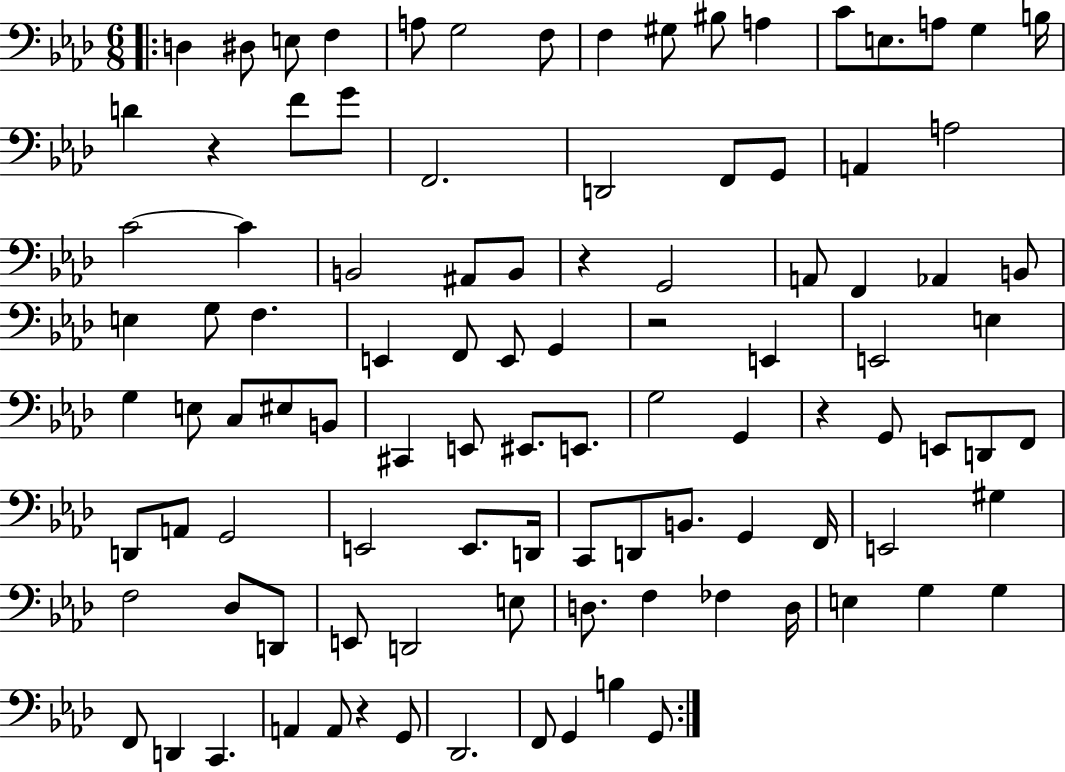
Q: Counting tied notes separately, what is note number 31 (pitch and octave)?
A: G2